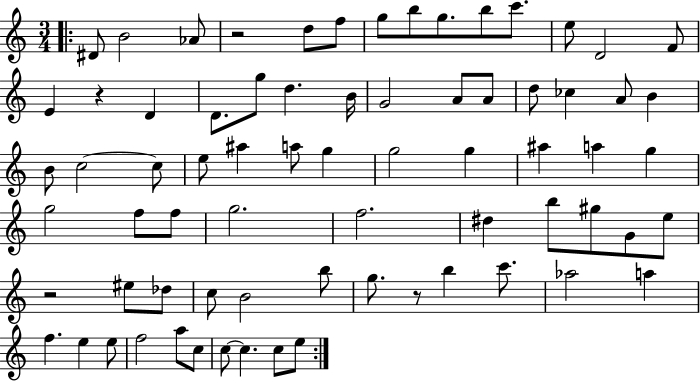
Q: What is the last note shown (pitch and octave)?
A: E5